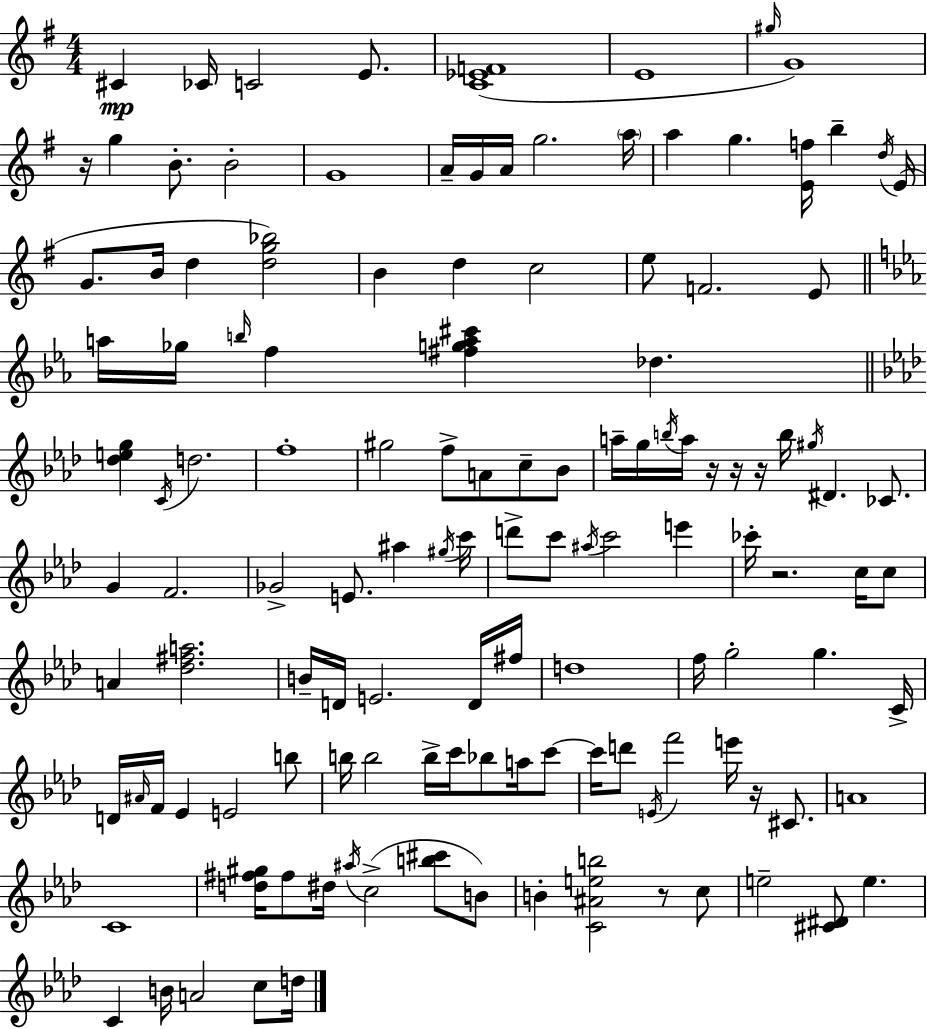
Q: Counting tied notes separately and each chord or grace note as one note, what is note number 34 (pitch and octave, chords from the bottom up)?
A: A5